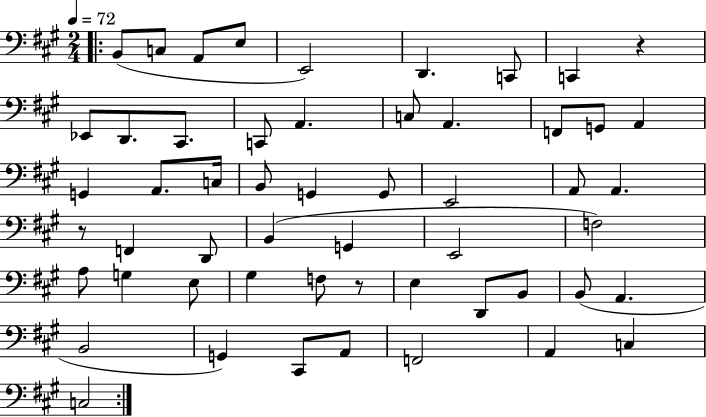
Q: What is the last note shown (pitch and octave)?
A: C3